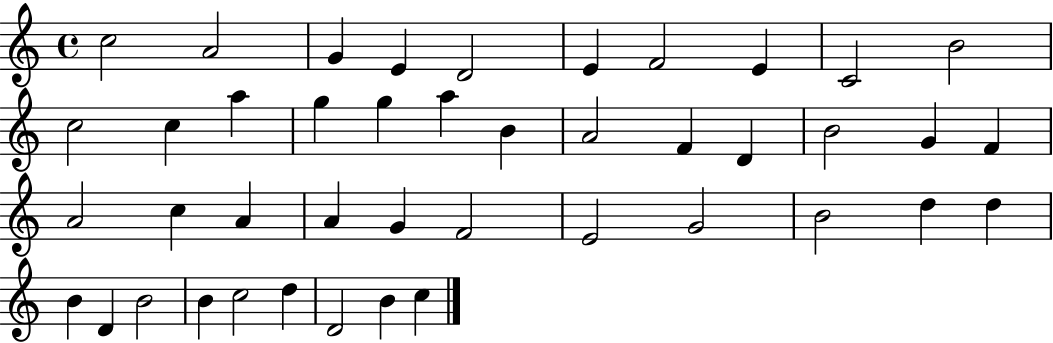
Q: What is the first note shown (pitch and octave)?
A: C5